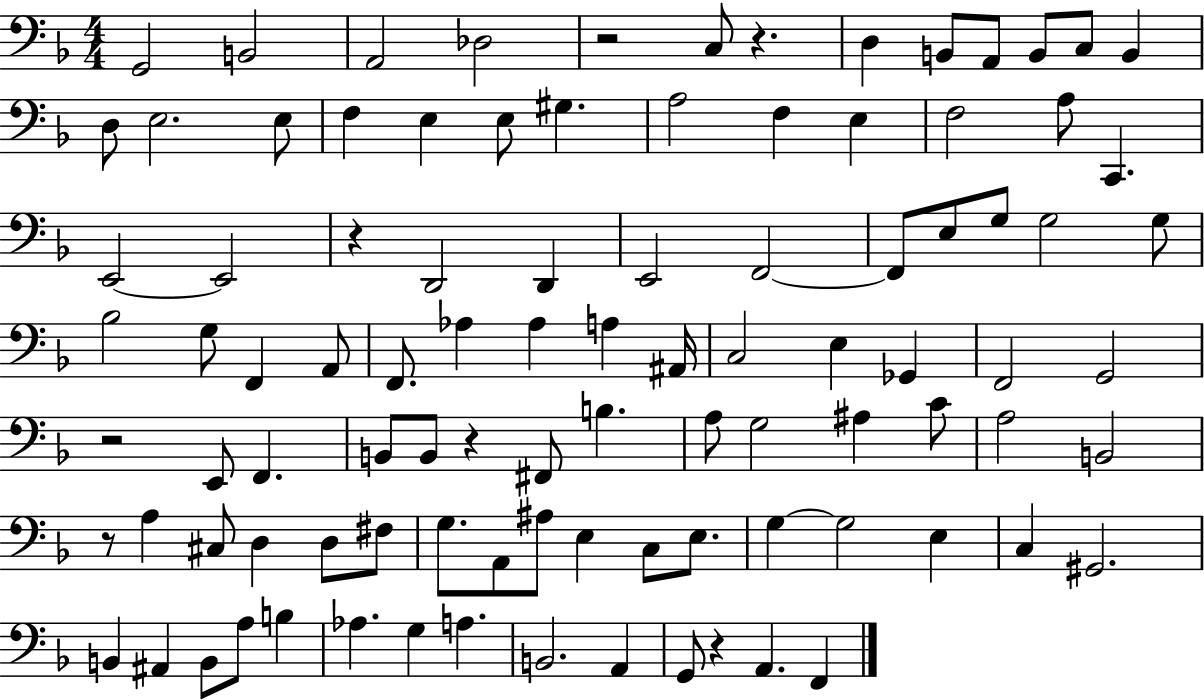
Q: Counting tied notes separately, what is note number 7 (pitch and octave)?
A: B2